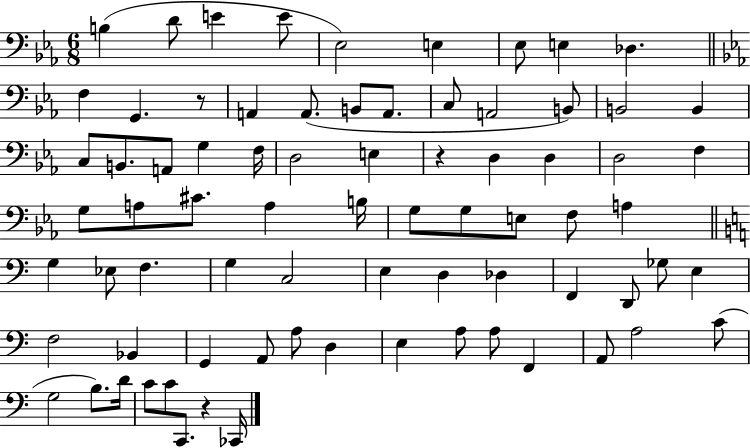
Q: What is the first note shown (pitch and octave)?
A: B3